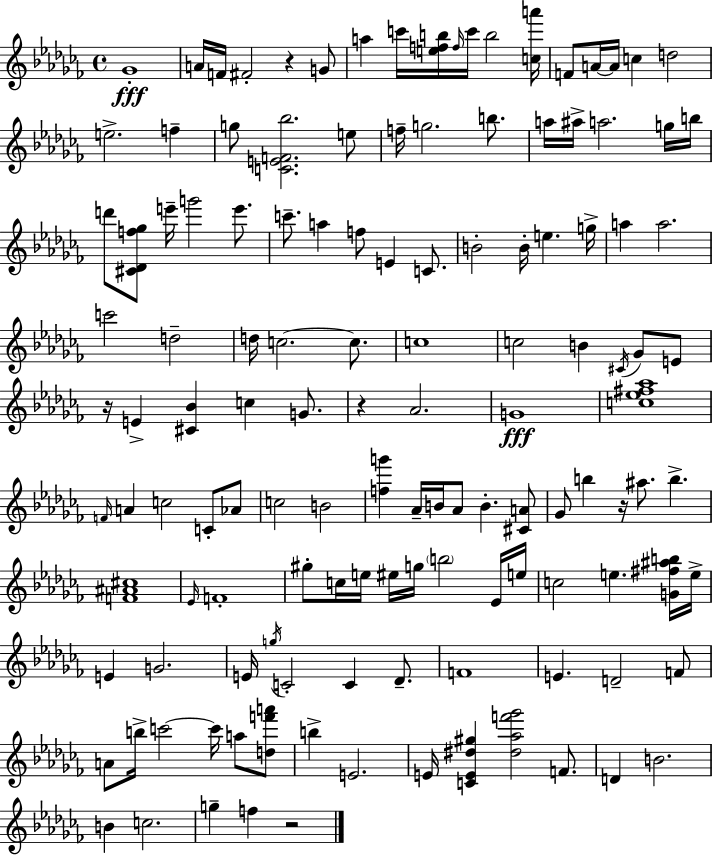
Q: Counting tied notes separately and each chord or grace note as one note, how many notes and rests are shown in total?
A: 130